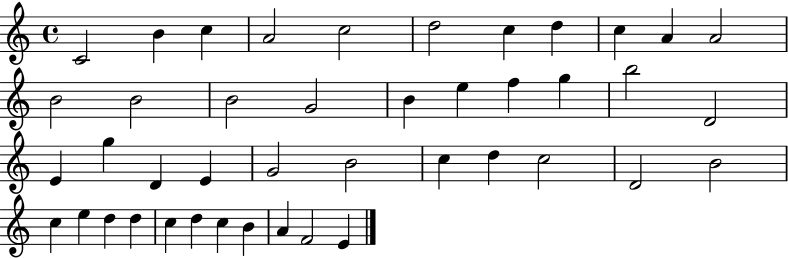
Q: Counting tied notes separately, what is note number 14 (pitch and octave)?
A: B4